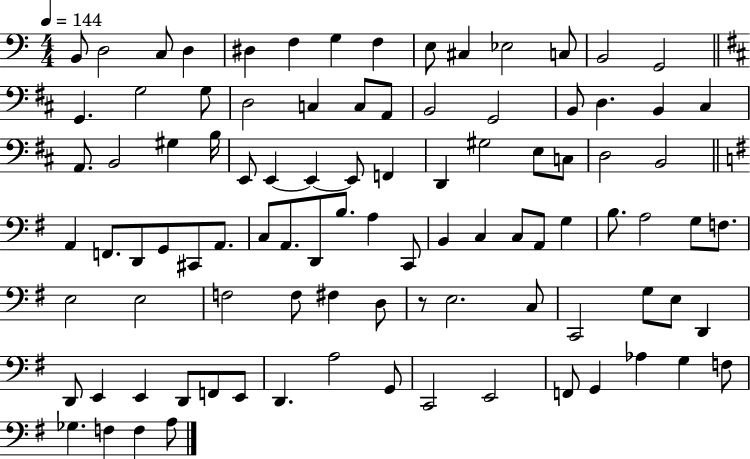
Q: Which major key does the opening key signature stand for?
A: C major